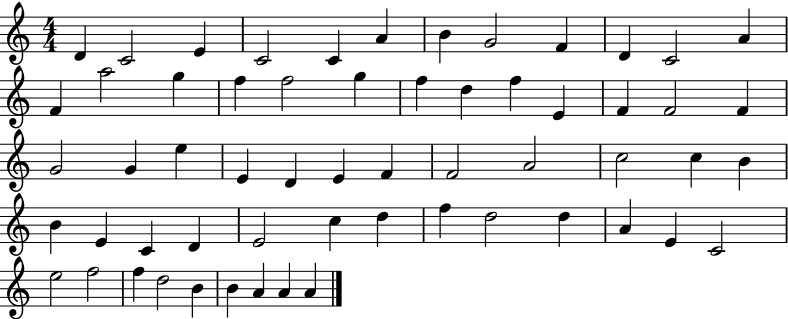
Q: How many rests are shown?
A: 0